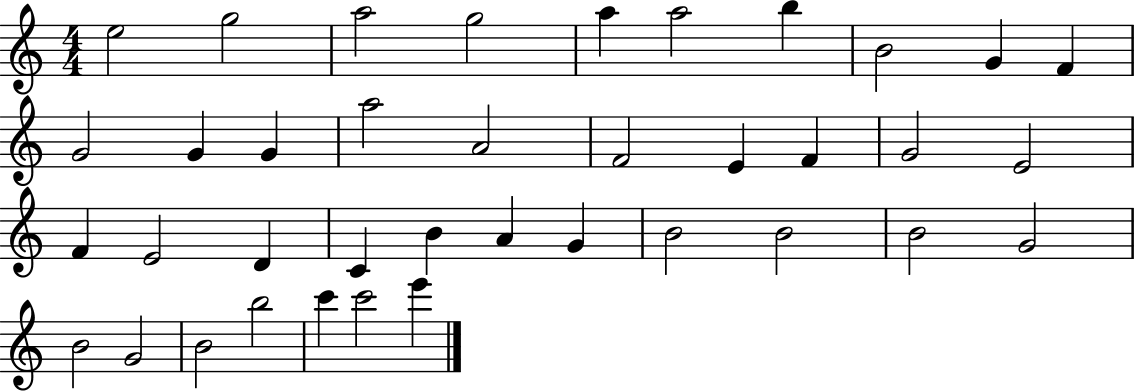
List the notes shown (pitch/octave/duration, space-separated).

E5/h G5/h A5/h G5/h A5/q A5/h B5/q B4/h G4/q F4/q G4/h G4/q G4/q A5/h A4/h F4/h E4/q F4/q G4/h E4/h F4/q E4/h D4/q C4/q B4/q A4/q G4/q B4/h B4/h B4/h G4/h B4/h G4/h B4/h B5/h C6/q C6/h E6/q